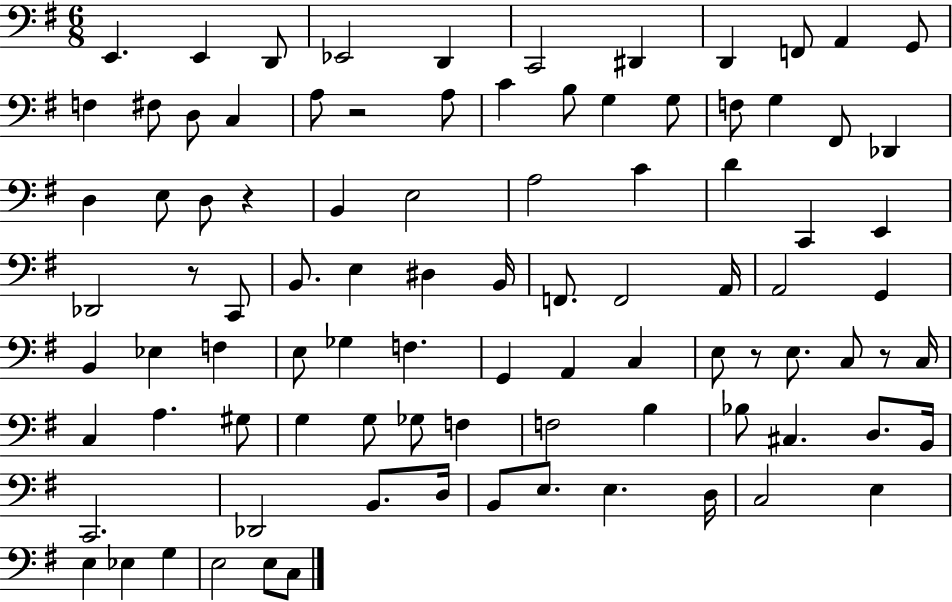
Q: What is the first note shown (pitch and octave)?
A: E2